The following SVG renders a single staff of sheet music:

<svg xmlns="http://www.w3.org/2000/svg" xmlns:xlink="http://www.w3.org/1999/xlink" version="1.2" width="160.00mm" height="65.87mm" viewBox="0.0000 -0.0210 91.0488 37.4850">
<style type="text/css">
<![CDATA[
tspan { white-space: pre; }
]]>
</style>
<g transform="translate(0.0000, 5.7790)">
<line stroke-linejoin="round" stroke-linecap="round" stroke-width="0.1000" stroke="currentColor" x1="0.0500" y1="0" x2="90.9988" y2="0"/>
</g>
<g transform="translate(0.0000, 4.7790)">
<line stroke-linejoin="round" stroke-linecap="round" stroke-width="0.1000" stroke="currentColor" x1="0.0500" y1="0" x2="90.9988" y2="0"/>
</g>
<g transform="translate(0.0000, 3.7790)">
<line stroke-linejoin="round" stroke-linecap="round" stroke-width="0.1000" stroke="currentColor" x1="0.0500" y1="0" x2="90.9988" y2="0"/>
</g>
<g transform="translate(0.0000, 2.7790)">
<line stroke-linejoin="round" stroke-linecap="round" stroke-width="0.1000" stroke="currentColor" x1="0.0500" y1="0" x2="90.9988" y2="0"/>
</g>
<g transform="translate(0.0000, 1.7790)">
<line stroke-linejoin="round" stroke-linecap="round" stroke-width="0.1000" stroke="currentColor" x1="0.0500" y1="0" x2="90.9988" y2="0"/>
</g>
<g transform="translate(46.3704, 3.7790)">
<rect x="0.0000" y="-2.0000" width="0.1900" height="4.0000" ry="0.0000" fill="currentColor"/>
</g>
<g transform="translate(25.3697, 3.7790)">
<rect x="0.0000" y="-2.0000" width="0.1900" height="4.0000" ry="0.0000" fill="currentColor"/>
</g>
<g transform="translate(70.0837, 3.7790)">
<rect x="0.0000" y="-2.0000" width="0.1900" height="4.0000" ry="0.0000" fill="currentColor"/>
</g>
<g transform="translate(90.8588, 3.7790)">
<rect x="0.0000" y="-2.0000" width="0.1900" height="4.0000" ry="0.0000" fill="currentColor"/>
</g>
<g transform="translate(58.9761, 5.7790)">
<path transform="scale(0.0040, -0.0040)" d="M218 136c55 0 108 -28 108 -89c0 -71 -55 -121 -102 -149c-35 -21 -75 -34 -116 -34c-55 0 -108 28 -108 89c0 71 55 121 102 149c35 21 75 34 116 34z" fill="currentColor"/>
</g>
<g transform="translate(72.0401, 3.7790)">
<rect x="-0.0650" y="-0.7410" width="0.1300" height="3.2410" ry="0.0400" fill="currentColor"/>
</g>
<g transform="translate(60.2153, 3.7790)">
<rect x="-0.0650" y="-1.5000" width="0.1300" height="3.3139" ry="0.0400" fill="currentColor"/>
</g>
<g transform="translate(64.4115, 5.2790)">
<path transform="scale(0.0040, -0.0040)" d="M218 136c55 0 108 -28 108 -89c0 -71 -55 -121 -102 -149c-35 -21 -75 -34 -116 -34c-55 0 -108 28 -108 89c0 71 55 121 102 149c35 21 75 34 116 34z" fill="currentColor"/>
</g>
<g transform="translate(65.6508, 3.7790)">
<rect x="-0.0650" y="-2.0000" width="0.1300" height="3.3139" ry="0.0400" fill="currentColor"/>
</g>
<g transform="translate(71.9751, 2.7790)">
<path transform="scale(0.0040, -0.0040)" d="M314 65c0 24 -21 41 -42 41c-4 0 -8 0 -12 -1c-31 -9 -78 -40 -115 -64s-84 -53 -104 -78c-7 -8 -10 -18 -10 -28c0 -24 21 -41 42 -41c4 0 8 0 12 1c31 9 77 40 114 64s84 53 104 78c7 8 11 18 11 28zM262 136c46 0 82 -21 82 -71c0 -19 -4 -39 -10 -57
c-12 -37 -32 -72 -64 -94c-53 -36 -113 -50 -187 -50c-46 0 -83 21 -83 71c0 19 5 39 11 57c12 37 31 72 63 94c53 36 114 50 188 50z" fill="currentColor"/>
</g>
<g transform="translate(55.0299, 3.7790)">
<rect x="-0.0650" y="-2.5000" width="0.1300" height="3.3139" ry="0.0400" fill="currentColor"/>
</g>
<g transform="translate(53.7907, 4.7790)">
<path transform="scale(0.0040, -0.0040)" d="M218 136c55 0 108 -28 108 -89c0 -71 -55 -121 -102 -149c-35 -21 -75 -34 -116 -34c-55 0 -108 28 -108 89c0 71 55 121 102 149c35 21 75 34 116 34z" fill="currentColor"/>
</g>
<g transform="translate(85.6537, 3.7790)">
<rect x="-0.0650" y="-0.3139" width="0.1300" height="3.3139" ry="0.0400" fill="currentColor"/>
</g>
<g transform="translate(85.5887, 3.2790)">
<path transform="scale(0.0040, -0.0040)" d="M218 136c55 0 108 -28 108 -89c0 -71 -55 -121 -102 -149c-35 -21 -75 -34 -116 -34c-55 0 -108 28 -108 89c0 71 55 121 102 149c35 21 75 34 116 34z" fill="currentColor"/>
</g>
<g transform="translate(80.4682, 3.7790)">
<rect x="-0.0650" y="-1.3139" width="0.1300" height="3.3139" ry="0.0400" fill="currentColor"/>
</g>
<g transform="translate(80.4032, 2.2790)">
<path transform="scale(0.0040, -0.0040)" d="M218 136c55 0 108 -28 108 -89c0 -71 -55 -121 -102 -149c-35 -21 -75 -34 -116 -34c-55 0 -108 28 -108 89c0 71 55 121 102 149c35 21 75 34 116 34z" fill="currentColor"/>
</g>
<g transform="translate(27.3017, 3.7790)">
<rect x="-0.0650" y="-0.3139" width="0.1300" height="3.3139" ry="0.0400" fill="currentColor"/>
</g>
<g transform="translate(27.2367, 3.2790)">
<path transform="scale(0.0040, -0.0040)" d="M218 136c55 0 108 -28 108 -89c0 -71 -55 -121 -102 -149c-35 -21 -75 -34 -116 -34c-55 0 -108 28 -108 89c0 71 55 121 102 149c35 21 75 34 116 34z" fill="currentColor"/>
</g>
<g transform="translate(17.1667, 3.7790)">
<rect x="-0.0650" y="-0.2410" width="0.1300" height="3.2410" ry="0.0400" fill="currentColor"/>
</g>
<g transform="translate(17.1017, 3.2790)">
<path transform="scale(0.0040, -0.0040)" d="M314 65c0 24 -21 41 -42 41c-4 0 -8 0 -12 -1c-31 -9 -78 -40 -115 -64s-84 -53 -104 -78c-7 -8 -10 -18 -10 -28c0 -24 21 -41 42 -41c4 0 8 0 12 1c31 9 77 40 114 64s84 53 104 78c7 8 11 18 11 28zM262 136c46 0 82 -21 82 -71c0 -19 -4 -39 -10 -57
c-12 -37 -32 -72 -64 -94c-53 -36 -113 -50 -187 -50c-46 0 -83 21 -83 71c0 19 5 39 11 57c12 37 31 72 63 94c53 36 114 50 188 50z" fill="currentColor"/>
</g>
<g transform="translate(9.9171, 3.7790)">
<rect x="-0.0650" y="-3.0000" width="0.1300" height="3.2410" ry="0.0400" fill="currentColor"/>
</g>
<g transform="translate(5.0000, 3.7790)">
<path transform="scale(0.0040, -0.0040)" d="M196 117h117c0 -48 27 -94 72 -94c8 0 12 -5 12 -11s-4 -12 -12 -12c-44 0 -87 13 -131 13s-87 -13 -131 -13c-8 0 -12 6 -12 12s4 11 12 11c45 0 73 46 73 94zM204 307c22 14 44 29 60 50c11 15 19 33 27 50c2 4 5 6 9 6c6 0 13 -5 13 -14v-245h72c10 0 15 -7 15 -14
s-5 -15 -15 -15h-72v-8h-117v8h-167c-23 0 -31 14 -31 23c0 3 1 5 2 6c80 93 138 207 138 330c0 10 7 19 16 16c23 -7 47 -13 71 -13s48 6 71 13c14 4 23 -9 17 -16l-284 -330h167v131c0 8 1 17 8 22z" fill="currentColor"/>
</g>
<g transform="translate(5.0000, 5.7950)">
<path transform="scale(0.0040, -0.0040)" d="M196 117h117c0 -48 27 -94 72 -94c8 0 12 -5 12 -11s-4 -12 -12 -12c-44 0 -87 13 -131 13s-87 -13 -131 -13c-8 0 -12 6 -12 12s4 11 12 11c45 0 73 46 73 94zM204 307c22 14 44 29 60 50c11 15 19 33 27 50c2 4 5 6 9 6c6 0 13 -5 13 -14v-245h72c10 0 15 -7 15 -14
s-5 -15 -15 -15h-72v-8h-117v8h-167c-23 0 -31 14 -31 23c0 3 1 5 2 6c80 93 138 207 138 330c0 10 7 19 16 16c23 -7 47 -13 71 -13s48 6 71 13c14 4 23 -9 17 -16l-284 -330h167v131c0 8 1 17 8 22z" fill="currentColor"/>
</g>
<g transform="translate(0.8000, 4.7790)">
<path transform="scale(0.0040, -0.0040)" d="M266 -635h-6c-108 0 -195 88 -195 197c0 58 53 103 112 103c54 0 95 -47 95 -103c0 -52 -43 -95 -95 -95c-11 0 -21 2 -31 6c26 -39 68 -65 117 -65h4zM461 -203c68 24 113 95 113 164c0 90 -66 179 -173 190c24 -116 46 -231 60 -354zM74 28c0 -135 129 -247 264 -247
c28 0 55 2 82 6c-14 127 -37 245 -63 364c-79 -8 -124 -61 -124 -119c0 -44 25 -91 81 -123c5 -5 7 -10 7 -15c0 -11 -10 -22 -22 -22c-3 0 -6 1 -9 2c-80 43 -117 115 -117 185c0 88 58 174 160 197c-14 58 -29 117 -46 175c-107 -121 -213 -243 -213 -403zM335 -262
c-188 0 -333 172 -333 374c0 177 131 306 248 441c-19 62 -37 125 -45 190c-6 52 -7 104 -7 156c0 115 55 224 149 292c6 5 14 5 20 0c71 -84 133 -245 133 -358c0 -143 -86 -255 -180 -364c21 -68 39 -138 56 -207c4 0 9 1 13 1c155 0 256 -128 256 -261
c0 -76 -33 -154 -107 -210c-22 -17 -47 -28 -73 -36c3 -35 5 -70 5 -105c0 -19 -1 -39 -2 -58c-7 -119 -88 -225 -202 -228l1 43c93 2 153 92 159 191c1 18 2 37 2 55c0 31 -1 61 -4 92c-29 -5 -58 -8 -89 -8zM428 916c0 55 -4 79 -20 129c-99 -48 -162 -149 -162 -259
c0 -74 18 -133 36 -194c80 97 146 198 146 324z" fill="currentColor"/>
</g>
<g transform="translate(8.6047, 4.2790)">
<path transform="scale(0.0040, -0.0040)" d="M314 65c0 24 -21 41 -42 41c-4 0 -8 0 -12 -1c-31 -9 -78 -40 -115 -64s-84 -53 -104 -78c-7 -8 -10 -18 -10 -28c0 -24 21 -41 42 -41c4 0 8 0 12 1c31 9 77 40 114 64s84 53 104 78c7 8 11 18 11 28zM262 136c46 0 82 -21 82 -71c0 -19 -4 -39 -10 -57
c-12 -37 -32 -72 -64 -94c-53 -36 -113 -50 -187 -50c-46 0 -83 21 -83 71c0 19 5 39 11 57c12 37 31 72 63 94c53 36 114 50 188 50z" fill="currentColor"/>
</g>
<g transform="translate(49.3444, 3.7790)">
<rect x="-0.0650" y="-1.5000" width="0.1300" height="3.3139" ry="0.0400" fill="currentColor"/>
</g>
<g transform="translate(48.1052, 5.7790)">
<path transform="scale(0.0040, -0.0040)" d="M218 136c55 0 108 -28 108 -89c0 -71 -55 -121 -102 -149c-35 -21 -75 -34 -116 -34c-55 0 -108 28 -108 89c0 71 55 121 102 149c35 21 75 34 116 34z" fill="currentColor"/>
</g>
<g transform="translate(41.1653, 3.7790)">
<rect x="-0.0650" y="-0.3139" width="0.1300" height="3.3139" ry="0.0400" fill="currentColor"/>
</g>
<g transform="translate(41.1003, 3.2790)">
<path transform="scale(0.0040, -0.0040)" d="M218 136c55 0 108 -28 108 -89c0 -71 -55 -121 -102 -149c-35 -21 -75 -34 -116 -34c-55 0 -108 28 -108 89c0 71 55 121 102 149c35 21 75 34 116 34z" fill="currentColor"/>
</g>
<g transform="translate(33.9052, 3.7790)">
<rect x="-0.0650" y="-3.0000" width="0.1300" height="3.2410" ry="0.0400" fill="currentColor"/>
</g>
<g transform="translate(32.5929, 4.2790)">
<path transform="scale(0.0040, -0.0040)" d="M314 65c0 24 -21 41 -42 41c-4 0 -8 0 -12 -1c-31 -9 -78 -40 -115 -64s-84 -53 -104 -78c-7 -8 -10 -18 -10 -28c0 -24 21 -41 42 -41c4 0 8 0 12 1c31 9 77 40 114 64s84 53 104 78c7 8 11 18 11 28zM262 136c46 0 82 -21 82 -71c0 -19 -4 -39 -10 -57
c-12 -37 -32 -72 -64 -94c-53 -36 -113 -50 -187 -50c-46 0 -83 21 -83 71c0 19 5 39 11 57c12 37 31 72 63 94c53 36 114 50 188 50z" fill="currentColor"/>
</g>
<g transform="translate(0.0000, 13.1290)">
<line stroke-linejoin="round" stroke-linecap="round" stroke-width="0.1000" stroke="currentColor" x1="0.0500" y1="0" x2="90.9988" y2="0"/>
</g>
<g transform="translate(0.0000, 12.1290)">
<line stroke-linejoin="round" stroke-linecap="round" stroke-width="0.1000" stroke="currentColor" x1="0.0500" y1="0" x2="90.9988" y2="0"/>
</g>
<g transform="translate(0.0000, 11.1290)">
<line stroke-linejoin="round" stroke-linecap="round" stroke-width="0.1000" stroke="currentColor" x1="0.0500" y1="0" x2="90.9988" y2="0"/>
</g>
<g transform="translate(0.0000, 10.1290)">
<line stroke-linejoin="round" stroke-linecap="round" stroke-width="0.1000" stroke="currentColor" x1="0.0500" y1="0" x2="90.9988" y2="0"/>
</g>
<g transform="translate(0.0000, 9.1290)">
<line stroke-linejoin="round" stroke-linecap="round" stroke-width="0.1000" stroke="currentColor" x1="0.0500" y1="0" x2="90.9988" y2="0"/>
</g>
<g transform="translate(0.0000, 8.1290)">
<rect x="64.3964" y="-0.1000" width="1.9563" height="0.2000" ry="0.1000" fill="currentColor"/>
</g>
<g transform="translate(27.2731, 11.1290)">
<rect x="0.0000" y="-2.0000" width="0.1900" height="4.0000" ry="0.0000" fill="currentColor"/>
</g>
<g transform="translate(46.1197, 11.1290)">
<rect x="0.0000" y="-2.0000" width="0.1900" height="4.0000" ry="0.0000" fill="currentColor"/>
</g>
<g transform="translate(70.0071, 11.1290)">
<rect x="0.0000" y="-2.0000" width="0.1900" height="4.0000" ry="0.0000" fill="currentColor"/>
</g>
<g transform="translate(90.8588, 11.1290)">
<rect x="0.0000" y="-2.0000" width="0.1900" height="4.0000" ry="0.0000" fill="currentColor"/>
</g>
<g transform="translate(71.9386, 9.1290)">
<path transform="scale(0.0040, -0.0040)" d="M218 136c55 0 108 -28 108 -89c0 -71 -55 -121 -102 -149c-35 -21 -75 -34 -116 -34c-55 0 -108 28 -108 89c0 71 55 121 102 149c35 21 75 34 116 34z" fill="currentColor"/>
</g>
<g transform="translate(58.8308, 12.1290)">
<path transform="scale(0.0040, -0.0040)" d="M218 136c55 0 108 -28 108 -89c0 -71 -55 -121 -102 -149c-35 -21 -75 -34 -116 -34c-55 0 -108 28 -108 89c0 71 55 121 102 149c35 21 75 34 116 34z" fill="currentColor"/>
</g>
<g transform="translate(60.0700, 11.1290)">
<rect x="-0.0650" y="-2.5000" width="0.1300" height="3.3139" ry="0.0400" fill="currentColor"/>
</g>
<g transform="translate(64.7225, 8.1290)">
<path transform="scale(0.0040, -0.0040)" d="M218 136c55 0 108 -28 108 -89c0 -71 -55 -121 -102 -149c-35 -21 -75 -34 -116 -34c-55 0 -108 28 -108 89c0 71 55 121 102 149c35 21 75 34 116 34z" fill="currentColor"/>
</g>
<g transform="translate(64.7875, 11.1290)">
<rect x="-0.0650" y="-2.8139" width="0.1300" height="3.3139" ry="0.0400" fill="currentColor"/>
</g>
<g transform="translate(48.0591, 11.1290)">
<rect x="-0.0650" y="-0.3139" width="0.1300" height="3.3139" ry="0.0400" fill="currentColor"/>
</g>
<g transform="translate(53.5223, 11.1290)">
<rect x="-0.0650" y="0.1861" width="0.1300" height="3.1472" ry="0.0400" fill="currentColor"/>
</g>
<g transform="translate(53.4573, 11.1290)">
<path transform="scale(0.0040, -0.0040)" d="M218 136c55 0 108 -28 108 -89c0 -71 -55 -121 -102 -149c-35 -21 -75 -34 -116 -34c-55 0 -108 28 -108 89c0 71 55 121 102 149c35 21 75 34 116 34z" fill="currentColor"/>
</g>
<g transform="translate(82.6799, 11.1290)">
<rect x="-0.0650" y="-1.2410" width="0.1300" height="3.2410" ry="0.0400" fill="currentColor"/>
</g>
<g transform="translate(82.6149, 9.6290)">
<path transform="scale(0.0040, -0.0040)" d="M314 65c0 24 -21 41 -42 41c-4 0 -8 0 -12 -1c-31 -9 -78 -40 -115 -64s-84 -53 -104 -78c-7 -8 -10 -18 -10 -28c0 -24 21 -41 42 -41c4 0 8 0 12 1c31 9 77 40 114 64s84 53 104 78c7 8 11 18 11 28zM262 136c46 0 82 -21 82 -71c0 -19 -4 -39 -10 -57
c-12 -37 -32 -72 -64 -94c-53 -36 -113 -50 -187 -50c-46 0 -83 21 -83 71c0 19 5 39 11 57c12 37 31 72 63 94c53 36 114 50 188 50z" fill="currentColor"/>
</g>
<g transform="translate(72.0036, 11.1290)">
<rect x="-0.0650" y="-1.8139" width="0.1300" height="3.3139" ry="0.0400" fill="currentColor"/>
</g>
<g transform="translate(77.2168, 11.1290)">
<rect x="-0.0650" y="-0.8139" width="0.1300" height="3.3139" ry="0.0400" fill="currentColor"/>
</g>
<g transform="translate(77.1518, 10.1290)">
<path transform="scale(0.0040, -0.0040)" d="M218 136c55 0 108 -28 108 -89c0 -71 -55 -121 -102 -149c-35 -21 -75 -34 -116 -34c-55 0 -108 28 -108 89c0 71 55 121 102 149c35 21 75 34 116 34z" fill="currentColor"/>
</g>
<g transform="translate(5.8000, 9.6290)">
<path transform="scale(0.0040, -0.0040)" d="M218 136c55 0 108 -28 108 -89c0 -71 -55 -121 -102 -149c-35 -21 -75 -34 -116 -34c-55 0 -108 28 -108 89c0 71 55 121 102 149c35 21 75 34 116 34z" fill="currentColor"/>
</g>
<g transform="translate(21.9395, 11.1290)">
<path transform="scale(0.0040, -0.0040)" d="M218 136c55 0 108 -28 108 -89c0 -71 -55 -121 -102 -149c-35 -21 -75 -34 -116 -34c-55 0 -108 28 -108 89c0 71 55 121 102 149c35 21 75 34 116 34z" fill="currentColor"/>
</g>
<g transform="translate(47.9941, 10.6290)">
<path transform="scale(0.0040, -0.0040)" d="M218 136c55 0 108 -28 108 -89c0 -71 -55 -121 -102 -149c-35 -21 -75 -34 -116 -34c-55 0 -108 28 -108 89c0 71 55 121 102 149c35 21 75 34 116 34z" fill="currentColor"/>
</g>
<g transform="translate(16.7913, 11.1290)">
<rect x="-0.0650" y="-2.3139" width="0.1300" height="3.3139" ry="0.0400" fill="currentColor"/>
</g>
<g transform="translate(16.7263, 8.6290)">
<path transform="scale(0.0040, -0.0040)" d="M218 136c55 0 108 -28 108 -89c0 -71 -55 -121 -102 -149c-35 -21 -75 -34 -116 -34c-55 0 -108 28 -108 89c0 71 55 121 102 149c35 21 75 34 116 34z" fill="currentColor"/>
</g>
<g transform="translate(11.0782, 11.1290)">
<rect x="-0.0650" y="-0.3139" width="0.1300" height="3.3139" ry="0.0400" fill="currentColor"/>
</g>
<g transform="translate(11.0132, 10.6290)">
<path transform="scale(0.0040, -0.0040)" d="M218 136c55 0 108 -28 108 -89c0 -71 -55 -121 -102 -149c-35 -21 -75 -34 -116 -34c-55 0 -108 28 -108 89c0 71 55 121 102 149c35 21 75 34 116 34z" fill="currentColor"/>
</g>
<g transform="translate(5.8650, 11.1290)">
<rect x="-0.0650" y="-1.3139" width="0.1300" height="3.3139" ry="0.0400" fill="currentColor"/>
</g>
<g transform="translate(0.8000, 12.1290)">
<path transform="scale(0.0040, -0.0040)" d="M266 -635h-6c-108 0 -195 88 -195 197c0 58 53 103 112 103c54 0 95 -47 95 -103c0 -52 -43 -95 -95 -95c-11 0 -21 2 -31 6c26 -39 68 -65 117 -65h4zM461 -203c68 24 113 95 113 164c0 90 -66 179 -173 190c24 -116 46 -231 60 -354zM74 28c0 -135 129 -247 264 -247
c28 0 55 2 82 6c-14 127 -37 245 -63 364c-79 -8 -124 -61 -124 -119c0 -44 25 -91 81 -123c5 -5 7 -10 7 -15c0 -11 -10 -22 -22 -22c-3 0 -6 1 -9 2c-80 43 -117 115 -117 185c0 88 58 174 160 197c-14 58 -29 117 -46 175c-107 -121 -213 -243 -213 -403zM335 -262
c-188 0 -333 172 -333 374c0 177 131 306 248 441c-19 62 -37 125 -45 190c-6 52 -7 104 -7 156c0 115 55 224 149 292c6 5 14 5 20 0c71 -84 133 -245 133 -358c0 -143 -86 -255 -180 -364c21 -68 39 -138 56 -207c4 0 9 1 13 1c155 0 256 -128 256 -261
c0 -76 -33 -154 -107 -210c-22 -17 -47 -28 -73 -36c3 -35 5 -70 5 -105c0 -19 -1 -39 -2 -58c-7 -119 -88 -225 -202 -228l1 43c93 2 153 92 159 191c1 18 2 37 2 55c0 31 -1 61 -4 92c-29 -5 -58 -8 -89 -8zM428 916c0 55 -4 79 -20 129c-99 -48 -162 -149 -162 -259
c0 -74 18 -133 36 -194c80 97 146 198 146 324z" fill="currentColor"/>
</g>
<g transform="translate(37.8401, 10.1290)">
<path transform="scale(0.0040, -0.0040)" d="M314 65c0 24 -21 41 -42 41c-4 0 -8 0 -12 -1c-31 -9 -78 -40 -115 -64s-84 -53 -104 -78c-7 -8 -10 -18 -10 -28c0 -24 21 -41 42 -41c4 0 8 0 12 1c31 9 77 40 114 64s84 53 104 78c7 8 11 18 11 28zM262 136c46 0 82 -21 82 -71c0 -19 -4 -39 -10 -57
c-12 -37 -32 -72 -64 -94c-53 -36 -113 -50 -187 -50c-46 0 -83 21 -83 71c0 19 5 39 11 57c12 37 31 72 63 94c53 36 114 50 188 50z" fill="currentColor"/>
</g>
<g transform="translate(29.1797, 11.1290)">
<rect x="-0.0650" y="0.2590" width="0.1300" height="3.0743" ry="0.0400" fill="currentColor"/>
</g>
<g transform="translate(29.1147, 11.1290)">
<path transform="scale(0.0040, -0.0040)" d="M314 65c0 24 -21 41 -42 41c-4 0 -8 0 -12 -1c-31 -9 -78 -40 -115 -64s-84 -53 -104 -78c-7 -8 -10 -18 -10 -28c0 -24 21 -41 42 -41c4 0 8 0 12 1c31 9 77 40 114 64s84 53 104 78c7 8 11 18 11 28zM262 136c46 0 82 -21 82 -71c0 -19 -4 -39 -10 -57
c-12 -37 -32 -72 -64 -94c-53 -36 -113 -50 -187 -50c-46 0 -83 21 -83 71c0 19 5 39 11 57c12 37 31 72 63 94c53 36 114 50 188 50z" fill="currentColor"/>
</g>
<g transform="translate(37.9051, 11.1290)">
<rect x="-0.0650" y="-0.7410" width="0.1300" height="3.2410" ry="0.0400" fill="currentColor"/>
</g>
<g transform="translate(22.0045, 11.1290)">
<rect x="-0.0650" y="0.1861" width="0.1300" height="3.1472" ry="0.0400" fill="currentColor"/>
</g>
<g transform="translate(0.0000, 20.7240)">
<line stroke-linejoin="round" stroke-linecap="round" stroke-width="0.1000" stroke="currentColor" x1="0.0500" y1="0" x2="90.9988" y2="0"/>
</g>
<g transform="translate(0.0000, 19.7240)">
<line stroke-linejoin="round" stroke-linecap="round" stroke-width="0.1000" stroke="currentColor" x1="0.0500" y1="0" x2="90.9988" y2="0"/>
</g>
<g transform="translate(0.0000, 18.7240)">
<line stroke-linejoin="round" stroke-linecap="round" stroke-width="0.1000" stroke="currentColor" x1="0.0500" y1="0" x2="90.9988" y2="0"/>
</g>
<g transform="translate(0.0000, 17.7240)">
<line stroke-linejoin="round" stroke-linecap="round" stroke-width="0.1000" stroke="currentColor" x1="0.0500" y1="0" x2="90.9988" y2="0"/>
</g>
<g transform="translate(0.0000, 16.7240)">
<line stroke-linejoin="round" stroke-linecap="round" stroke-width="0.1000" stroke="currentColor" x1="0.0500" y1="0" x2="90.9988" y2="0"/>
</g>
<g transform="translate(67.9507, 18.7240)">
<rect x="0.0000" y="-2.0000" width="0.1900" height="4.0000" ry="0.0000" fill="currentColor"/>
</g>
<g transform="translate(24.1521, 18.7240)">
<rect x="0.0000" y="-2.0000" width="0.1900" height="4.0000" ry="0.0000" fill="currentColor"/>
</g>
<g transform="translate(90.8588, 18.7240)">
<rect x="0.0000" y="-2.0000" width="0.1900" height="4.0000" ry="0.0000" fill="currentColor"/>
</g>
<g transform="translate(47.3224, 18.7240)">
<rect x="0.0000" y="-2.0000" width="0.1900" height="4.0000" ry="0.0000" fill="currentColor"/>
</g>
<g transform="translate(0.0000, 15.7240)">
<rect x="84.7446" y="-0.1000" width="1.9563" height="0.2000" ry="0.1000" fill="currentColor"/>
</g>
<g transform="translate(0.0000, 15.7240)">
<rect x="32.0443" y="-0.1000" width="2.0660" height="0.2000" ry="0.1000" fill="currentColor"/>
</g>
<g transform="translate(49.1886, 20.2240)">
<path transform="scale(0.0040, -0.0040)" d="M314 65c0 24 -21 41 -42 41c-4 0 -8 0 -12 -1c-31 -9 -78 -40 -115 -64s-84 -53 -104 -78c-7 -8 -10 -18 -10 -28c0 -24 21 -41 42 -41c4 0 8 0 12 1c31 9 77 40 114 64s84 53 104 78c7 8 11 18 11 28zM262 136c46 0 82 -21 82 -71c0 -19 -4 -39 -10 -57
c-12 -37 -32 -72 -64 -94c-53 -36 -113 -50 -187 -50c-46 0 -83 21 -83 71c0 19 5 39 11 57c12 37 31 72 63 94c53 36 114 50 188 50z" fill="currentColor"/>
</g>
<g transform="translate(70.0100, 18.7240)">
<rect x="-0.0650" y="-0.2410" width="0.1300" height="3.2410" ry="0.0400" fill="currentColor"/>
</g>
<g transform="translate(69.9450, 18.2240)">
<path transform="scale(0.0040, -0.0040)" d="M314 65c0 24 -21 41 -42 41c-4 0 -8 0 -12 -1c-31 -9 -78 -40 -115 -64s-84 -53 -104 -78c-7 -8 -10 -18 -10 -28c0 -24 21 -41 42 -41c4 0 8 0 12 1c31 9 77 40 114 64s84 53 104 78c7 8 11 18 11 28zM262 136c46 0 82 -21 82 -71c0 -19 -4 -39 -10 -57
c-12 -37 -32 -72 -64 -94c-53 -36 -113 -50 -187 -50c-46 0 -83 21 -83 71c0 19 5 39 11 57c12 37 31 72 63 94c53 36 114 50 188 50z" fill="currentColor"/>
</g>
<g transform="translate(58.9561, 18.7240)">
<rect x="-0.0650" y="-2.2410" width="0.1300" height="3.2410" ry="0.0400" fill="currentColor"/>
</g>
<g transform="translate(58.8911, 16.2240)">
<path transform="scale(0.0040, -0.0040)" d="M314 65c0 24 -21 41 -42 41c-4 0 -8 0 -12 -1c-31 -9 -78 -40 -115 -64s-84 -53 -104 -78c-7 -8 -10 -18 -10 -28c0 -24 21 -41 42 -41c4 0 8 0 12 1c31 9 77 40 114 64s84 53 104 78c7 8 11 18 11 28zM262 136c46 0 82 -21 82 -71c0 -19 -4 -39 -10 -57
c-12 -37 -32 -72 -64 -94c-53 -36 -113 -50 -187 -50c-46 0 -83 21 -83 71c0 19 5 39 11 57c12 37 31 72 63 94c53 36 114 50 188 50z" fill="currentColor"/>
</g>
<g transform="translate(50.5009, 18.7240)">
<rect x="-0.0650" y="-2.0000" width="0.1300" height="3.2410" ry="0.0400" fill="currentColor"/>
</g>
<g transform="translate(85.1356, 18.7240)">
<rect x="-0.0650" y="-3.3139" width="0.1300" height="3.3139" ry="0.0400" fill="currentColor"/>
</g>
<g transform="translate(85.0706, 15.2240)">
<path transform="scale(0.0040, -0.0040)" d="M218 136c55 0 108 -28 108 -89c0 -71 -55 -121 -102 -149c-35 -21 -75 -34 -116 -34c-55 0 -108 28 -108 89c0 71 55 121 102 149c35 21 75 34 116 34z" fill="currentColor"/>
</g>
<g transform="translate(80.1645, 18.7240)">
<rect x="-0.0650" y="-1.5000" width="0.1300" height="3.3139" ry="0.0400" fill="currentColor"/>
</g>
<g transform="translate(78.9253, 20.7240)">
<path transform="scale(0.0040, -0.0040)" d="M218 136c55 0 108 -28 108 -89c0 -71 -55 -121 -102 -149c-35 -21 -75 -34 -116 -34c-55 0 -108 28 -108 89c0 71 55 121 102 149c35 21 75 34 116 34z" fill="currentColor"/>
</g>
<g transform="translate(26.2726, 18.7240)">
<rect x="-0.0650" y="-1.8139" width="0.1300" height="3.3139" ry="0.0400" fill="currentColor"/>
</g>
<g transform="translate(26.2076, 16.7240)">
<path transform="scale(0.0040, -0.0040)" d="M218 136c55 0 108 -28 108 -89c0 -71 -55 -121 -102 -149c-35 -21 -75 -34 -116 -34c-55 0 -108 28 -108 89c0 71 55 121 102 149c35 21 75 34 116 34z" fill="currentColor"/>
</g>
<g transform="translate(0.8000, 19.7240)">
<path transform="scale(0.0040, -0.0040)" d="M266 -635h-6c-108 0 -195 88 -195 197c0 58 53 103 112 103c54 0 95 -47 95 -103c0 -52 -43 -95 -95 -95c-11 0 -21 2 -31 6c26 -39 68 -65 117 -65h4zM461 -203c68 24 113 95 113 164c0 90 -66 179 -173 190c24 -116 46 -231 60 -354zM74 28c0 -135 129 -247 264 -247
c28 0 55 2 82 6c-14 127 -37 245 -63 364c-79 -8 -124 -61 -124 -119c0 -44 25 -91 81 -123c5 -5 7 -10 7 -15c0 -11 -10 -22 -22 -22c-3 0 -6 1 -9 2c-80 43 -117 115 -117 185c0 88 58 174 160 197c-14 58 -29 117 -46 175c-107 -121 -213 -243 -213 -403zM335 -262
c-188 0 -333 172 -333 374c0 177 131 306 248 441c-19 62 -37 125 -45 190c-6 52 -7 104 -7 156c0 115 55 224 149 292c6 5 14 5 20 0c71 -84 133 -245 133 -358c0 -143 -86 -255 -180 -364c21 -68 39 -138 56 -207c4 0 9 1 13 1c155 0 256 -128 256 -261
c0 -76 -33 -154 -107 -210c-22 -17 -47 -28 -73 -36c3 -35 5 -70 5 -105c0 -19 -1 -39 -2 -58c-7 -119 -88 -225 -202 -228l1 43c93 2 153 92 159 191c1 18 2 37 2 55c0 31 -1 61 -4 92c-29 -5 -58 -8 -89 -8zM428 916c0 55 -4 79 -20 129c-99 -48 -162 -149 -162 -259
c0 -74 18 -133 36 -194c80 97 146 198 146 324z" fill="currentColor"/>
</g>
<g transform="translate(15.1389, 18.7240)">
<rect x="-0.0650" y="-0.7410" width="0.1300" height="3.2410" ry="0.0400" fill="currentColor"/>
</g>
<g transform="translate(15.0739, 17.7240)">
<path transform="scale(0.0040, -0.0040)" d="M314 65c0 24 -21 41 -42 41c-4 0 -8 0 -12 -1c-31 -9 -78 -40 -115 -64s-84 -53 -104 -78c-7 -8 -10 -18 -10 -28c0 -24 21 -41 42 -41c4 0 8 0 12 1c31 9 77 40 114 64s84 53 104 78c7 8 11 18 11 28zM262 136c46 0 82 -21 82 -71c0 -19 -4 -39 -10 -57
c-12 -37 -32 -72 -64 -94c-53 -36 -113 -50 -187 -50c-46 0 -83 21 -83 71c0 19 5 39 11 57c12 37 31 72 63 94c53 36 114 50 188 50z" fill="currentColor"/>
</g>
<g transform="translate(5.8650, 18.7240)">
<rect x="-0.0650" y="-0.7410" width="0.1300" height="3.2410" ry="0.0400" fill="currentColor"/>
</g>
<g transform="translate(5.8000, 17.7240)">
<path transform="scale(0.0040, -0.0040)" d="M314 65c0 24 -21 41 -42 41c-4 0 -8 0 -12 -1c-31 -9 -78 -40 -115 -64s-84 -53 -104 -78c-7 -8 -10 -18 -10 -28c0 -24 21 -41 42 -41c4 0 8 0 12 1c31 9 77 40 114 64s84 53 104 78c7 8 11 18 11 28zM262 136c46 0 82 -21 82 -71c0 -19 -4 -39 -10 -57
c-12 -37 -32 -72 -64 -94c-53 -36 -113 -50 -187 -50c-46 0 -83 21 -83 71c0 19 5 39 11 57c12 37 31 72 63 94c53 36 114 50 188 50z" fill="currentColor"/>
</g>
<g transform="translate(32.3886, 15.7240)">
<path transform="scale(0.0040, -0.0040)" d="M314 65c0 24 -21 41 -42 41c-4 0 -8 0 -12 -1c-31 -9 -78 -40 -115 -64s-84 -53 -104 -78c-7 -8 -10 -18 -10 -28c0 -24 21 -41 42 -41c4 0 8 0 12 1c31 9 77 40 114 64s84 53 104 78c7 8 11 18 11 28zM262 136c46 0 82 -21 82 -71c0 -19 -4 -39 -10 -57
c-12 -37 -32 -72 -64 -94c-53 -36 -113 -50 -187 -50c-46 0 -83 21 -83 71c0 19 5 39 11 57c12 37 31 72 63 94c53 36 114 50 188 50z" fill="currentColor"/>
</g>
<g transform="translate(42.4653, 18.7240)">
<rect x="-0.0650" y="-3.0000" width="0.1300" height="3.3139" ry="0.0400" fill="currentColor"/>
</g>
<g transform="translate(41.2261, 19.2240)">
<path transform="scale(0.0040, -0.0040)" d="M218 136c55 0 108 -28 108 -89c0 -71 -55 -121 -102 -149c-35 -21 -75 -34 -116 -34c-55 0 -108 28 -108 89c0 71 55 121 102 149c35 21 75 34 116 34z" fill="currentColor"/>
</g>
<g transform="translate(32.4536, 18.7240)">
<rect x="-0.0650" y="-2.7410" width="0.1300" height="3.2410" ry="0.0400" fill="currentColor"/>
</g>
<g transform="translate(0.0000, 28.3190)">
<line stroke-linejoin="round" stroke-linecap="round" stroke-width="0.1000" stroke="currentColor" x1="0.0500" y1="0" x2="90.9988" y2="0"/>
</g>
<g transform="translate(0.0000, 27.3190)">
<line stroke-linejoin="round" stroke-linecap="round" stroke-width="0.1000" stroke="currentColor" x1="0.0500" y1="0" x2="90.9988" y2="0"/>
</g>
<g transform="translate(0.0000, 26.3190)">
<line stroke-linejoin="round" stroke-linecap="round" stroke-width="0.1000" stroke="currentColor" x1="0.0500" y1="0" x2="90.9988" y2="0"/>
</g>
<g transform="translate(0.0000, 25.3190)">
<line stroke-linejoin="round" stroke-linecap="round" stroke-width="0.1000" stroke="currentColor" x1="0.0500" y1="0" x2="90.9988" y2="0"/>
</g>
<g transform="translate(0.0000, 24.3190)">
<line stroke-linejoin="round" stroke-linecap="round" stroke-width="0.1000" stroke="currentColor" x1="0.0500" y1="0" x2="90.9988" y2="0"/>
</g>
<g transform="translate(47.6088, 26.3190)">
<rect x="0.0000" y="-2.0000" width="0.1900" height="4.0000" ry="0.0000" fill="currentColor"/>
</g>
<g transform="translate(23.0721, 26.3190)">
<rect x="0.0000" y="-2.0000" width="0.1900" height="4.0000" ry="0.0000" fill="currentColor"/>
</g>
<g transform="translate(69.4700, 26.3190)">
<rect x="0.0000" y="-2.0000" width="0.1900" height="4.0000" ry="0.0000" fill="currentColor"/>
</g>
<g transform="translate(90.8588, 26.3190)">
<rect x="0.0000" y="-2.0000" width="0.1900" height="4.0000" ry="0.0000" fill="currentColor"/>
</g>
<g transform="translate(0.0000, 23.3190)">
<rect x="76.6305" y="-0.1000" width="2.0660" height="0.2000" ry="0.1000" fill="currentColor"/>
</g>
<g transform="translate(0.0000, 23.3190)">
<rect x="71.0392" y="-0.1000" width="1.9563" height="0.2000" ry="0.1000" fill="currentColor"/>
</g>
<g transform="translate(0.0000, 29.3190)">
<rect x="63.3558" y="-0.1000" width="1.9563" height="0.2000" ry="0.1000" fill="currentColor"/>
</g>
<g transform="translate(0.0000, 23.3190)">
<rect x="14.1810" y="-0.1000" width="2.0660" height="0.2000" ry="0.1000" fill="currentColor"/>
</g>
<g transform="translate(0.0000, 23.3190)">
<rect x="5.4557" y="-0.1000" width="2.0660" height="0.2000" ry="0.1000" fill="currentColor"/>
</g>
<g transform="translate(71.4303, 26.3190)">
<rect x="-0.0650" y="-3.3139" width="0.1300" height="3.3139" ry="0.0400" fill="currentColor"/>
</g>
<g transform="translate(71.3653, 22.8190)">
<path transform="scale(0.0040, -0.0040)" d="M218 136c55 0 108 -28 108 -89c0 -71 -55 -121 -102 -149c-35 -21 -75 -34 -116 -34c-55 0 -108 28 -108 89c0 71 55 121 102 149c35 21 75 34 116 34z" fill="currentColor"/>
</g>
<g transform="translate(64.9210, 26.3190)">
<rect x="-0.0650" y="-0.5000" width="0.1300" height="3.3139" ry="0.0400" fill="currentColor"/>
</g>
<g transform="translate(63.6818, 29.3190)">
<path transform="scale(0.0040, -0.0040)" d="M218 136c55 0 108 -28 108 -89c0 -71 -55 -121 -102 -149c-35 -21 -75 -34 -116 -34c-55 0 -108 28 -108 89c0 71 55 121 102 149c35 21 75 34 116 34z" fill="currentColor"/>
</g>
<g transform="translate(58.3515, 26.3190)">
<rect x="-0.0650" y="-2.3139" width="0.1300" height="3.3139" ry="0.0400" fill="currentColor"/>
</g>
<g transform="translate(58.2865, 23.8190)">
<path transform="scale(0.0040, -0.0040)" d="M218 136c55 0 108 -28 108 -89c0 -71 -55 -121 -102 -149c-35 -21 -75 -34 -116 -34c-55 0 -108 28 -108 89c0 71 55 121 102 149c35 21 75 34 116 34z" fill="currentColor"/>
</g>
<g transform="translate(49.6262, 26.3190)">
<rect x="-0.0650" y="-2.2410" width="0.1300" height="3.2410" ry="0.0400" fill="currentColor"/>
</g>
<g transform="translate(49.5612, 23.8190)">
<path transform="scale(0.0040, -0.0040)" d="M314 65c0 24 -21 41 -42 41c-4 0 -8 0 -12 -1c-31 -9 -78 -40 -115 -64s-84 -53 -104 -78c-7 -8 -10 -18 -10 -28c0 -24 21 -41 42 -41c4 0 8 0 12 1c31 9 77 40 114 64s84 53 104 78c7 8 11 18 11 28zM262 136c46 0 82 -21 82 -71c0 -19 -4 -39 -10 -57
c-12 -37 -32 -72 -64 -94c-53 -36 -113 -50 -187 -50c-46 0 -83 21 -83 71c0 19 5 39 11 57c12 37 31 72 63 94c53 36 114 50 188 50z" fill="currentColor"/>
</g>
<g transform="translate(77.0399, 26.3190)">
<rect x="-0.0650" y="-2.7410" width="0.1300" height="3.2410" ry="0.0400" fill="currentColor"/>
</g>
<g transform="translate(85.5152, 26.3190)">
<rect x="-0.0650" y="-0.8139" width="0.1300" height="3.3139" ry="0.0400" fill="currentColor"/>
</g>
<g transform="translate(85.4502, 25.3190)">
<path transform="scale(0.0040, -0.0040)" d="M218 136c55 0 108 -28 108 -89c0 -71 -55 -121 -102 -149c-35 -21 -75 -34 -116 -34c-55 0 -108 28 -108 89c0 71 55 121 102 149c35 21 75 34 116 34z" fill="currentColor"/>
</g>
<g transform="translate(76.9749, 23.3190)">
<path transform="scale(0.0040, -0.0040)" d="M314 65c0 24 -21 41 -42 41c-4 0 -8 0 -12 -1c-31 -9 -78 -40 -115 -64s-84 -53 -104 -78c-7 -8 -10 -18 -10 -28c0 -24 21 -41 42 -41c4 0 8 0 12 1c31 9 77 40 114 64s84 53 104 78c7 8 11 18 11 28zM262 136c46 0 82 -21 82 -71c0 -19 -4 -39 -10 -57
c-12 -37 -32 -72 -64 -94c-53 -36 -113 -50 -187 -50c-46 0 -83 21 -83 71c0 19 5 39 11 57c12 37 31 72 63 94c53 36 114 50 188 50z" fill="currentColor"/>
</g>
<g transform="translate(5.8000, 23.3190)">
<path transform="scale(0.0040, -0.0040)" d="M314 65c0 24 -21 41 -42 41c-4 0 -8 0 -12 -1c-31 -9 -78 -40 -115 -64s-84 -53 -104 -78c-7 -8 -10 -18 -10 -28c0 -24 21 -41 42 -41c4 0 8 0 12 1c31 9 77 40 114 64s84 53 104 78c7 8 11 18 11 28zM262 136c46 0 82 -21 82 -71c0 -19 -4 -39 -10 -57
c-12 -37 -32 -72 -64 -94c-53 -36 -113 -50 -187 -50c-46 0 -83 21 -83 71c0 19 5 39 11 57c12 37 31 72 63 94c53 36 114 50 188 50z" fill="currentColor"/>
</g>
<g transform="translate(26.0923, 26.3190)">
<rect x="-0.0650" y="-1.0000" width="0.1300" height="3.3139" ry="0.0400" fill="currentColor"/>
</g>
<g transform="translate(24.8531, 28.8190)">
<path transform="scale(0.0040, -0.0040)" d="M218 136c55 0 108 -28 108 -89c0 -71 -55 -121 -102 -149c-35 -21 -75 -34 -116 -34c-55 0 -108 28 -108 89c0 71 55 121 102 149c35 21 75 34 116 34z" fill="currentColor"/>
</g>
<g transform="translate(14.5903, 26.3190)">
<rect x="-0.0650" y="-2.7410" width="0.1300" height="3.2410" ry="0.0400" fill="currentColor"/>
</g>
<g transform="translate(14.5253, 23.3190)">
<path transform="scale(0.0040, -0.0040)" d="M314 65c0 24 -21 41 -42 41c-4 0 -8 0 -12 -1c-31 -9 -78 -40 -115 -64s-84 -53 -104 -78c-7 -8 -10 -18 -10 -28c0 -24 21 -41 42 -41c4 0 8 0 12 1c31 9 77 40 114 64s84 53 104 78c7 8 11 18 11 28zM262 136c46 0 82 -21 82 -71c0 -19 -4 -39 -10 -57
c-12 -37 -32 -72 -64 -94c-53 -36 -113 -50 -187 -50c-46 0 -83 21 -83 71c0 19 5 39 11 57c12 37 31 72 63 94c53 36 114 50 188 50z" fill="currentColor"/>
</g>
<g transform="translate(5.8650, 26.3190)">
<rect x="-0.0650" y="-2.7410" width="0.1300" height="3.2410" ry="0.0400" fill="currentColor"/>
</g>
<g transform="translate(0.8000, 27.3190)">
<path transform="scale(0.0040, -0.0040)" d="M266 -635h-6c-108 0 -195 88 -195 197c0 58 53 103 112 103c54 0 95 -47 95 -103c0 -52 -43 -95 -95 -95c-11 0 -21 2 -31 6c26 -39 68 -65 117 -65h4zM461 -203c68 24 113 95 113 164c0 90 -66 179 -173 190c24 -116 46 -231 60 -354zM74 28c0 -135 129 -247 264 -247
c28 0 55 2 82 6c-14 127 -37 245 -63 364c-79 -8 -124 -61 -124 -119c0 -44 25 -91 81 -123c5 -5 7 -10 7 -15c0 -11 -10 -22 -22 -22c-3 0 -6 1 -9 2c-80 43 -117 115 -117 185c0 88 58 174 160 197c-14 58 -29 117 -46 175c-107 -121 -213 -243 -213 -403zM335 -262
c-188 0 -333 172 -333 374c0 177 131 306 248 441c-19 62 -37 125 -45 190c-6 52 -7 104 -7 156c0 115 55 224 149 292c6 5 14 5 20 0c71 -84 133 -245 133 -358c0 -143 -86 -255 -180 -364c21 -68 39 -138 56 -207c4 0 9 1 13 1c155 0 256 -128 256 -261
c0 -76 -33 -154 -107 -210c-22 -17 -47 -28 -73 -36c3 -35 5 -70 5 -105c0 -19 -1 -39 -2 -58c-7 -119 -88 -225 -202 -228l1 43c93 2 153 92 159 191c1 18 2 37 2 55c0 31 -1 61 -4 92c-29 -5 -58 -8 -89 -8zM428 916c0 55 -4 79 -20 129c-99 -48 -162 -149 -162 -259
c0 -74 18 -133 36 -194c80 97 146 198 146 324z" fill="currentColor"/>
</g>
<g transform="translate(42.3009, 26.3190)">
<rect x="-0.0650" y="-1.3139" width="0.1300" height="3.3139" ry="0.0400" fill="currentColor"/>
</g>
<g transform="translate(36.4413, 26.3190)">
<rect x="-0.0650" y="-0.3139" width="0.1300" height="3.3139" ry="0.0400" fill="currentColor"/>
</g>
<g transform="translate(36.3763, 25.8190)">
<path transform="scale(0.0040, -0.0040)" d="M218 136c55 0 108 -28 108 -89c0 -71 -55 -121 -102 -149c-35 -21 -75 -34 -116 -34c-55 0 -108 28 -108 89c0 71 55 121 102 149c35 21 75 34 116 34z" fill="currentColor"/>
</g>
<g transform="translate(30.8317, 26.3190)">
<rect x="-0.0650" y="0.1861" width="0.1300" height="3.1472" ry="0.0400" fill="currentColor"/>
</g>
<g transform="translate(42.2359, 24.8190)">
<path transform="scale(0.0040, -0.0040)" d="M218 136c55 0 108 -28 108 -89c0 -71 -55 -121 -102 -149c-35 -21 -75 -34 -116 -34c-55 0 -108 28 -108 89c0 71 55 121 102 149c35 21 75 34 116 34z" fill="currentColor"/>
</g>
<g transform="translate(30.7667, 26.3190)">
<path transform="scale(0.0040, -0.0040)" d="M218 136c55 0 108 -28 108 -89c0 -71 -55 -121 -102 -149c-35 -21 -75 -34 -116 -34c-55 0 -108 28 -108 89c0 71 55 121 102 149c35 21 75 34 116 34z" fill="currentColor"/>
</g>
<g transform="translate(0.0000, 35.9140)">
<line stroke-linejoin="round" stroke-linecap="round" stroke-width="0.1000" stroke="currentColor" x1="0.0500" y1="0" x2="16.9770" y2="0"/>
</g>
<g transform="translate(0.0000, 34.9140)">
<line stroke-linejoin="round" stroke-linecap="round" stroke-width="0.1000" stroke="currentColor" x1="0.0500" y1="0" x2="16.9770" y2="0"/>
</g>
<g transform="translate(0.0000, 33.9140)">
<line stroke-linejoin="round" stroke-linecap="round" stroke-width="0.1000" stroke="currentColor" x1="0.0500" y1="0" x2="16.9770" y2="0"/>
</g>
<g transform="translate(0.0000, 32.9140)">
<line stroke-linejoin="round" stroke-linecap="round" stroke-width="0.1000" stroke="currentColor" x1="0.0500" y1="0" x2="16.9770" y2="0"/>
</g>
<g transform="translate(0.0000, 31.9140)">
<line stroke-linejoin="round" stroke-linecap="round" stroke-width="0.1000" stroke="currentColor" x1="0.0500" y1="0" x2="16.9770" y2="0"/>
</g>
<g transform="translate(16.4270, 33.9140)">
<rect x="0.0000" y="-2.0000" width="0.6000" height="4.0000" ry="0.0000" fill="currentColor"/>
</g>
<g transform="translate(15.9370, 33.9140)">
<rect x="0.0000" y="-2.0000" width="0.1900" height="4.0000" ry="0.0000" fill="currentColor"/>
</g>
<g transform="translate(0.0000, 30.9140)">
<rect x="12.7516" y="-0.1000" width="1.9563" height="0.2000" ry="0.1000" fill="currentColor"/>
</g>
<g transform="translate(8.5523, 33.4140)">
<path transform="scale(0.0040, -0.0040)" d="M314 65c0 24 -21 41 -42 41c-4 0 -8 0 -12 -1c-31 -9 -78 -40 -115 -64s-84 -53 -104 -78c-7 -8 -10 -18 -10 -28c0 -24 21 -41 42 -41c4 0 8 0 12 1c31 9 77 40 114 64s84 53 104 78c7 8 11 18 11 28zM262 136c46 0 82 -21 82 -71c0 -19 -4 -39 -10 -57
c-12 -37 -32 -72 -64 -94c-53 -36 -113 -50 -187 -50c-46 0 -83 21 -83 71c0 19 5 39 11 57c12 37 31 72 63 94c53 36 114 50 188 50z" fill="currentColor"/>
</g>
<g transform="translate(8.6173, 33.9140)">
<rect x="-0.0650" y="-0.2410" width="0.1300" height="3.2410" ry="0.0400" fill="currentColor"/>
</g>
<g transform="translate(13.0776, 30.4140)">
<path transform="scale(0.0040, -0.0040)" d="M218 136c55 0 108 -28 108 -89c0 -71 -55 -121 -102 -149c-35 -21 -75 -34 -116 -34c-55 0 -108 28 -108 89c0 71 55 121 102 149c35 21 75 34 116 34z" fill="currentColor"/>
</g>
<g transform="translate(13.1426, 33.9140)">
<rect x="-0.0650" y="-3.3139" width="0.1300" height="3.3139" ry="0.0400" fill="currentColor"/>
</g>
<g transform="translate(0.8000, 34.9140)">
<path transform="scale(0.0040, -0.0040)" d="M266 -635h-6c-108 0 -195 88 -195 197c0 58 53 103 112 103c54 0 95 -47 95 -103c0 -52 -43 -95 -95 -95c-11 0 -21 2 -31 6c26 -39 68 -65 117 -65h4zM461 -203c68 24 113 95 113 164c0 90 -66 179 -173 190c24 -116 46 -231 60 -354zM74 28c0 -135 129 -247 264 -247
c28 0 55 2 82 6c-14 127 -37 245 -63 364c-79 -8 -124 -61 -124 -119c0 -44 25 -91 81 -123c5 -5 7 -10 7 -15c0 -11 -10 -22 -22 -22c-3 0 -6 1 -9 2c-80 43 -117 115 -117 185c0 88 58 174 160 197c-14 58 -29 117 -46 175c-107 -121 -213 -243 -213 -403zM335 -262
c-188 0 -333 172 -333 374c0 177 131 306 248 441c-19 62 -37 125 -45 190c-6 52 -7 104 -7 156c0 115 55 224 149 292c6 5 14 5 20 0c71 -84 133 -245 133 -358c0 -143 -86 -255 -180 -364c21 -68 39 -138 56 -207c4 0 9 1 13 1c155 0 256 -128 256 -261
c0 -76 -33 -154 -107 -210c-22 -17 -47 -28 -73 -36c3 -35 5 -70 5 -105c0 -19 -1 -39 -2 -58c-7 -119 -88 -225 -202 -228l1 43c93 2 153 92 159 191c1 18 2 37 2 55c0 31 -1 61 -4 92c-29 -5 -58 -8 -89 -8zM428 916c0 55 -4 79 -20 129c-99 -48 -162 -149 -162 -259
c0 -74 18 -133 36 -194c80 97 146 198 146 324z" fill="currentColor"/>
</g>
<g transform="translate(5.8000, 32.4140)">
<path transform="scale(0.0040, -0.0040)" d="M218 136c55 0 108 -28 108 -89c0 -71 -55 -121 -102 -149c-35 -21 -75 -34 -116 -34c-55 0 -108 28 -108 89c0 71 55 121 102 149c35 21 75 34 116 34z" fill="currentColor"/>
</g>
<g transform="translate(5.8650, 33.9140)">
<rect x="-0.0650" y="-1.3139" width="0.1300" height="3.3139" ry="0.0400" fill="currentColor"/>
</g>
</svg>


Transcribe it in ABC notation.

X:1
T:
M:4/4
L:1/8
K:C
A4 c4 | c2 A4 c2 | E2 G2 E2 F2 | d4 e2 c2 |
e2 c2 g2 B2 | B4 d4 | c2 B2 G2 a2 | f2 d2 e4 |
d4 d4 | f2 a4 A2 | F4 g4 | c4 E2 b2 |
a4 a4 | D2 B2 c2 e2 | g4 g2 C2 | b2 a4 d2 |
e2 c4 b2 |]